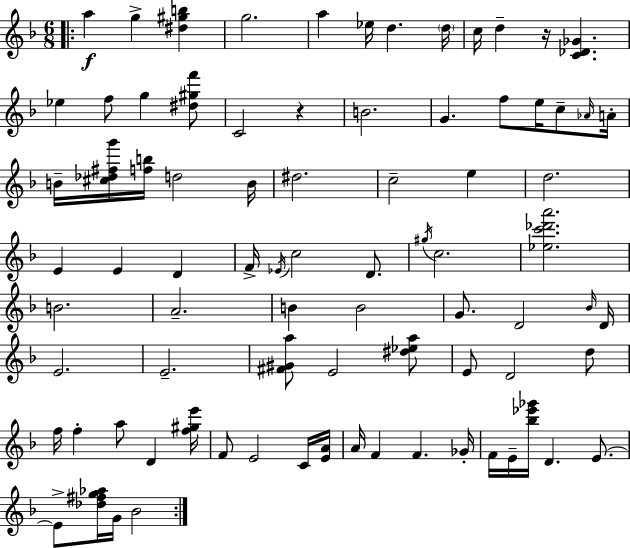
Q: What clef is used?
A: treble